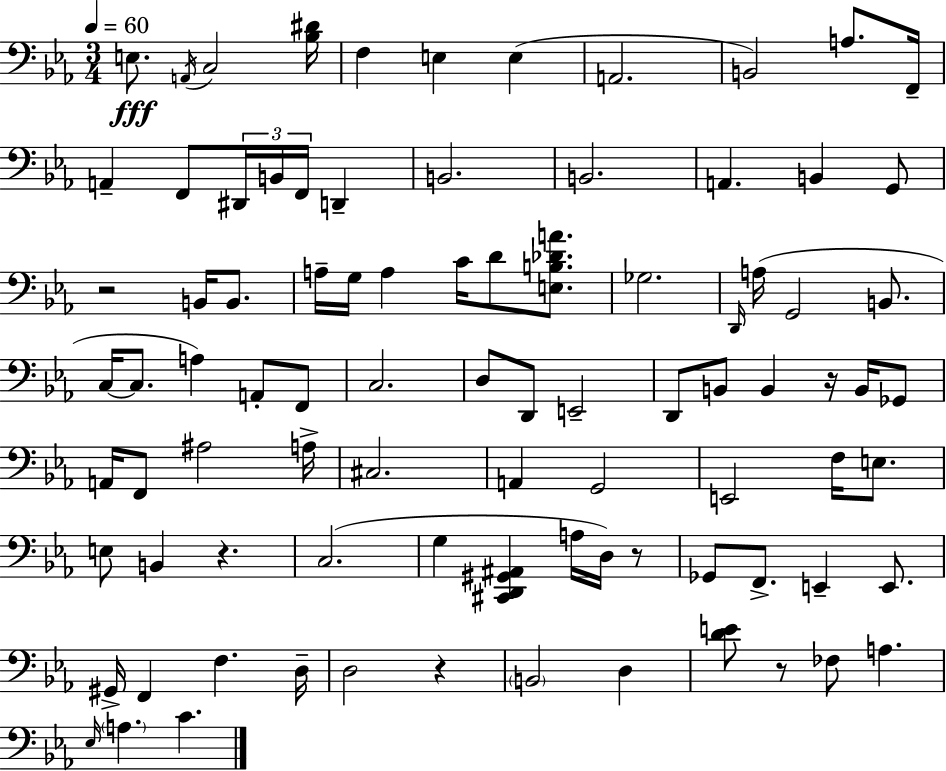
{
  \clef bass
  \numericTimeSignature
  \time 3/4
  \key c \minor
  \tempo 4 = 60
  e8.\fff \acciaccatura { a,16 } c2 <bes dis'>16 | f4 e4 e4( | a,2. | b,2) a8. f,16-- | \break a,4-- f,8 \tuplet 3/2 { dis,16 b,16 f,16 } d,4-- | b,2. | b,2. | a,4. b,4 g,8 | \break r2 b,16 b,8. | a16-- g16 a4 c'16 d'8 <e b des' a'>8. | ges2. | \grace { d,16 } a16( g,2 b,8. | \break c16~ c8. a4) a,8-. f,8 | c2. | d8 d,8 e,2-- | d,8 b,8 b,4 r16 b,16 ges,8 | \break a,16 f,8 ais2 a16-> | cis2. | a,4 g,2 | e,2 f16 e8. | \break e8 b,4 r4. | c2.( | g4 <cis, d, gis, ais,>4 a16 d16) r8 | ges,8 f,8.-> e,4-- e,8. | \break gis,16-> f,4 f4. d16-- | d2 r4 | \parenthesize b,2 d4 | <d' e'>8 r8 fes8 a4. | \break \grace { ees16 } \parenthesize a4. c'4. | \bar "|."
}